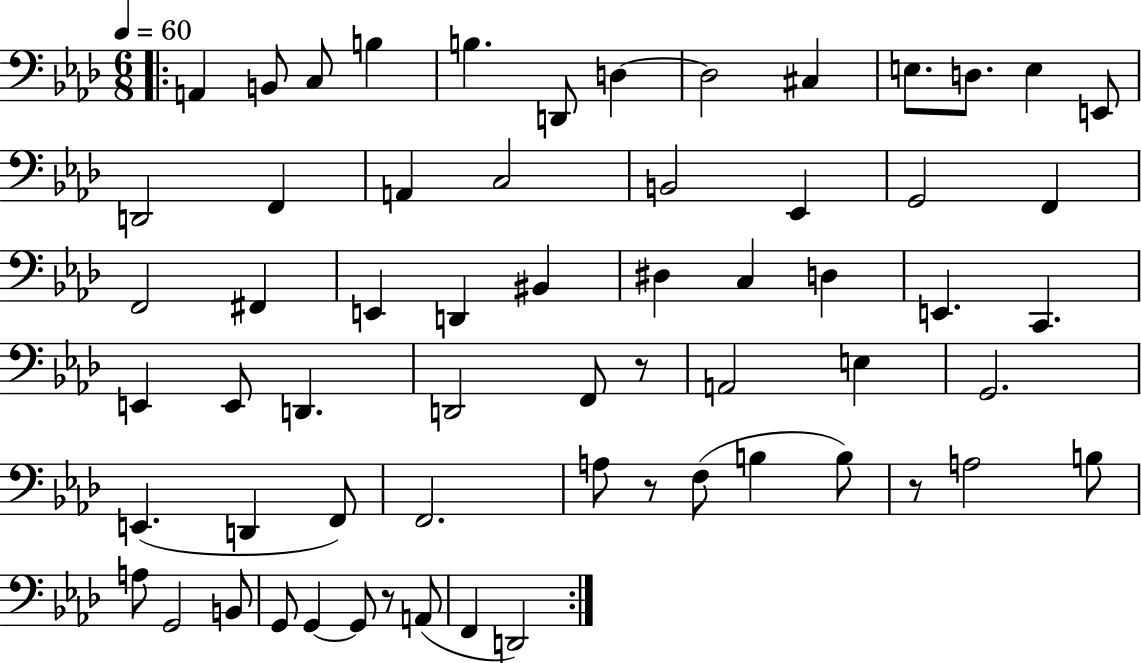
A2/q B2/e C3/e B3/q B3/q. D2/e D3/q D3/h C#3/q E3/e. D3/e. E3/q E2/e D2/h F2/q A2/q C3/h B2/h Eb2/q G2/h F2/q F2/h F#2/q E2/q D2/q B#2/q D#3/q C3/q D3/q E2/q. C2/q. E2/q E2/e D2/q. D2/h F2/e R/e A2/h E3/q G2/h. E2/q. D2/q F2/e F2/h. A3/e R/e F3/e B3/q B3/e R/e A3/h B3/e A3/e G2/h B2/e G2/e G2/q G2/e R/e A2/e F2/q D2/h